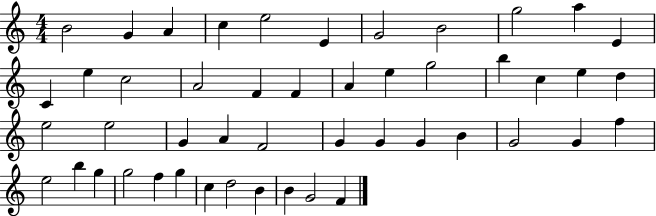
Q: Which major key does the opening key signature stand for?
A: C major